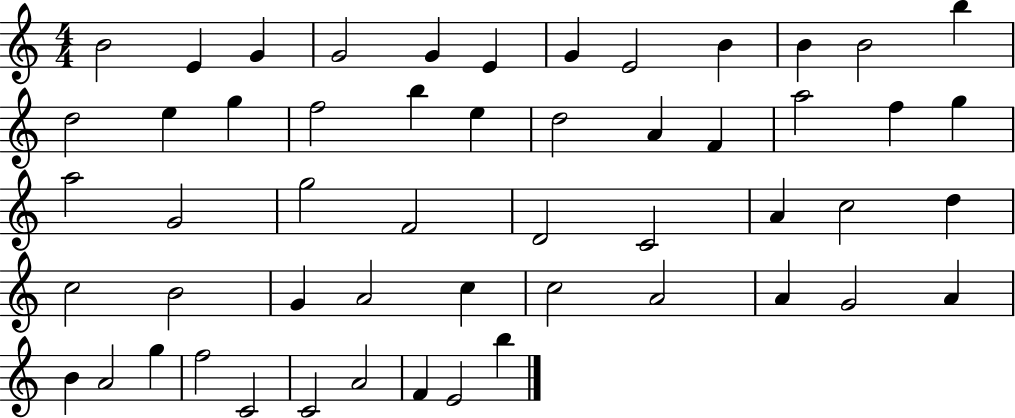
{
  \clef treble
  \numericTimeSignature
  \time 4/4
  \key c \major
  b'2 e'4 g'4 | g'2 g'4 e'4 | g'4 e'2 b'4 | b'4 b'2 b''4 | \break d''2 e''4 g''4 | f''2 b''4 e''4 | d''2 a'4 f'4 | a''2 f''4 g''4 | \break a''2 g'2 | g''2 f'2 | d'2 c'2 | a'4 c''2 d''4 | \break c''2 b'2 | g'4 a'2 c''4 | c''2 a'2 | a'4 g'2 a'4 | \break b'4 a'2 g''4 | f''2 c'2 | c'2 a'2 | f'4 e'2 b''4 | \break \bar "|."
}